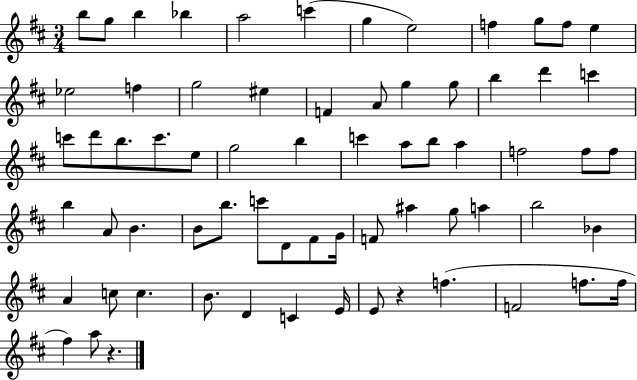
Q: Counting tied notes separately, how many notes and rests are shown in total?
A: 68